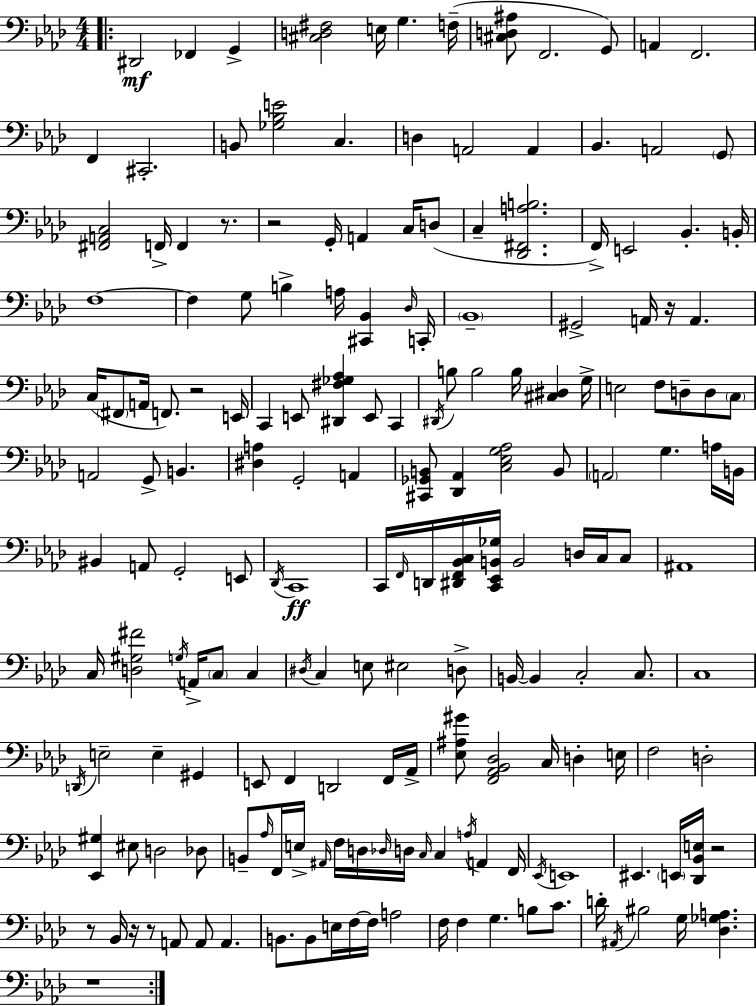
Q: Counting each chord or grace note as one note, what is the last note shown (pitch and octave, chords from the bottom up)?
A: [Db3,Gb3,A3]